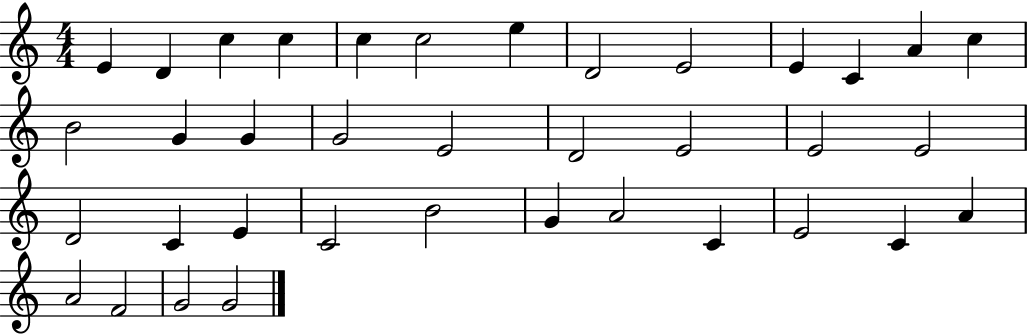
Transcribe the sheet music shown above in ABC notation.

X:1
T:
M:4/4
L:1/8
K:C
E2 D2 c2 c2 | c2 c4 e2 | D4 E4 | E2 C2 A2 c2 |
B4 G2 G2 | G4 E4 | D4 E4 | E4 E4 |
D4 C2 E2 | C4 B4 | G2 A4 C2 | E4 C2 A2 |
A4 F4 | G4 G4 |]